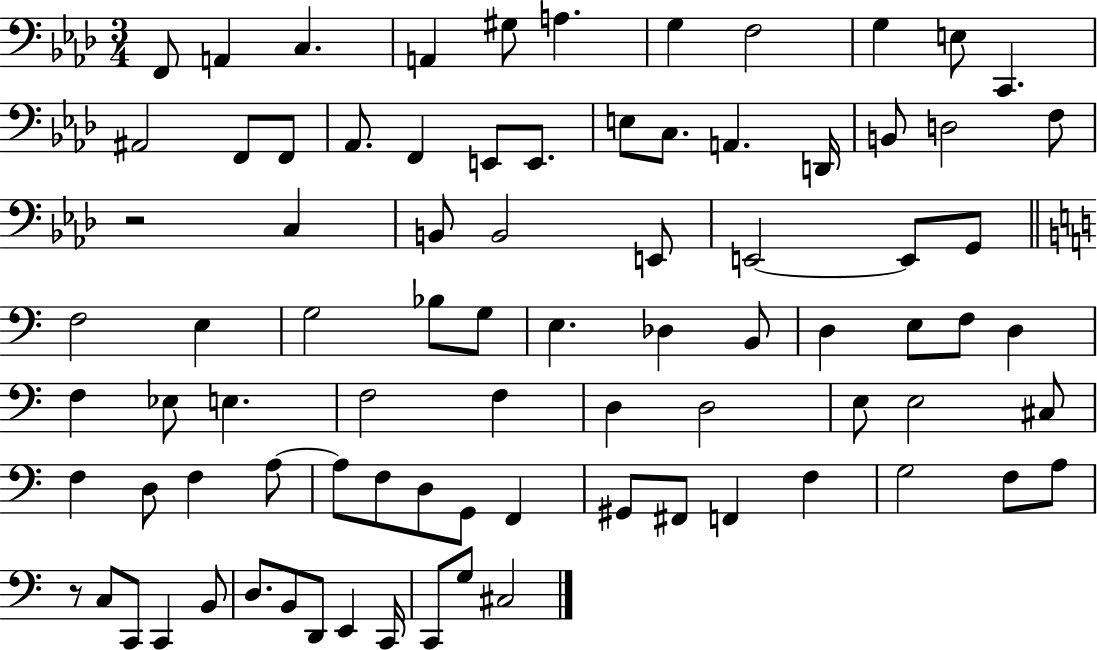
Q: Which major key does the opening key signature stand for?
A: Ab major